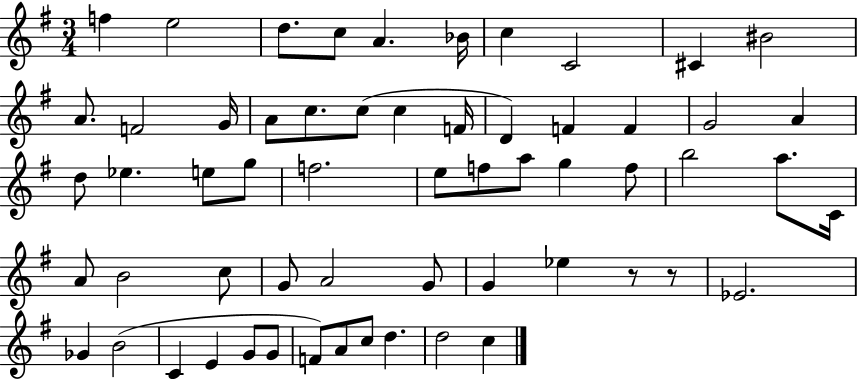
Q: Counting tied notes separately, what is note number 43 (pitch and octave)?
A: G4